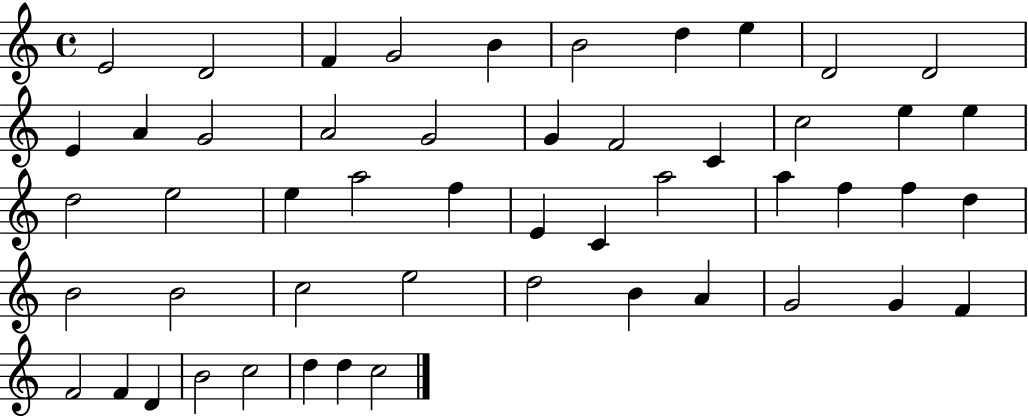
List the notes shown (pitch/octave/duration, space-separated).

E4/h D4/h F4/q G4/h B4/q B4/h D5/q E5/q D4/h D4/h E4/q A4/q G4/h A4/h G4/h G4/q F4/h C4/q C5/h E5/q E5/q D5/h E5/h E5/q A5/h F5/q E4/q C4/q A5/h A5/q F5/q F5/q D5/q B4/h B4/h C5/h E5/h D5/h B4/q A4/q G4/h G4/q F4/q F4/h F4/q D4/q B4/h C5/h D5/q D5/q C5/h